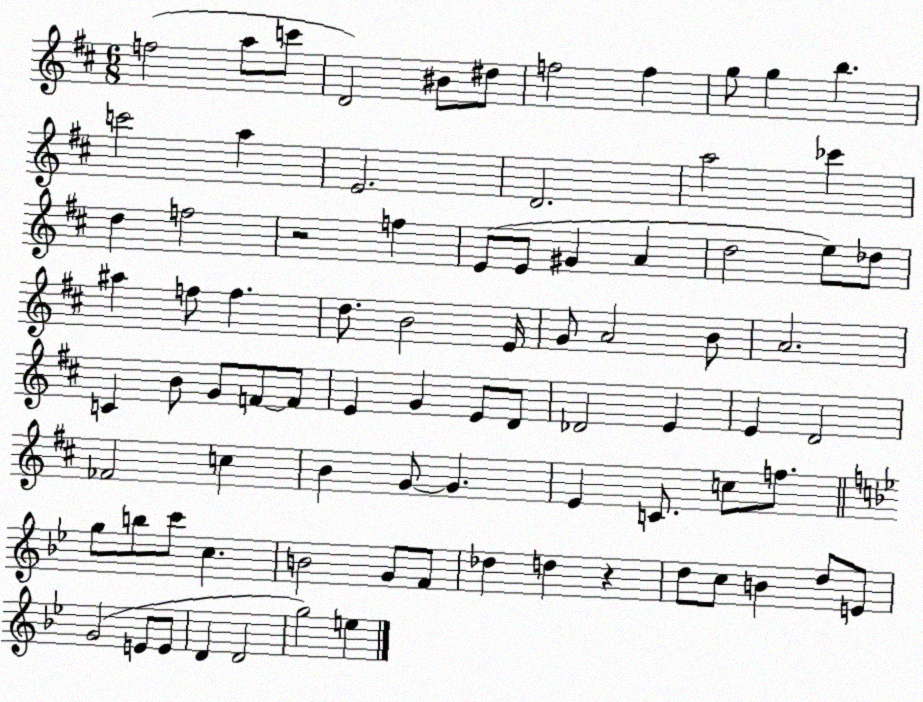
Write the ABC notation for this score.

X:1
T:
M:6/8
L:1/8
K:D
(=f4 a =c' | D4) ^B ^d | =f4 =f2 | g g2 b3 |
=c'4 a2 | E6 | D6 | a4 _c'2 |
d2 =f4 | z4 =f2 | (E E ^G2 A2 | d4 e) _d |
^a2 =f =f3 | d3/2 B4 E/2 | G A4 B | A6 |
=C2 B G =F- =F | E2 G2 E D | _D4 E2 | E2 D4 |
_F4 =c2 | B2 G- G3 | E2 =C3/2 =c =f3/2 ||
K:Bb
g =b c' c3 | =B4 G F | _d2 =d2 z2 | d c =B2 d =E |
(G4 =E =E | D2 D4 | g4) =e2 |]